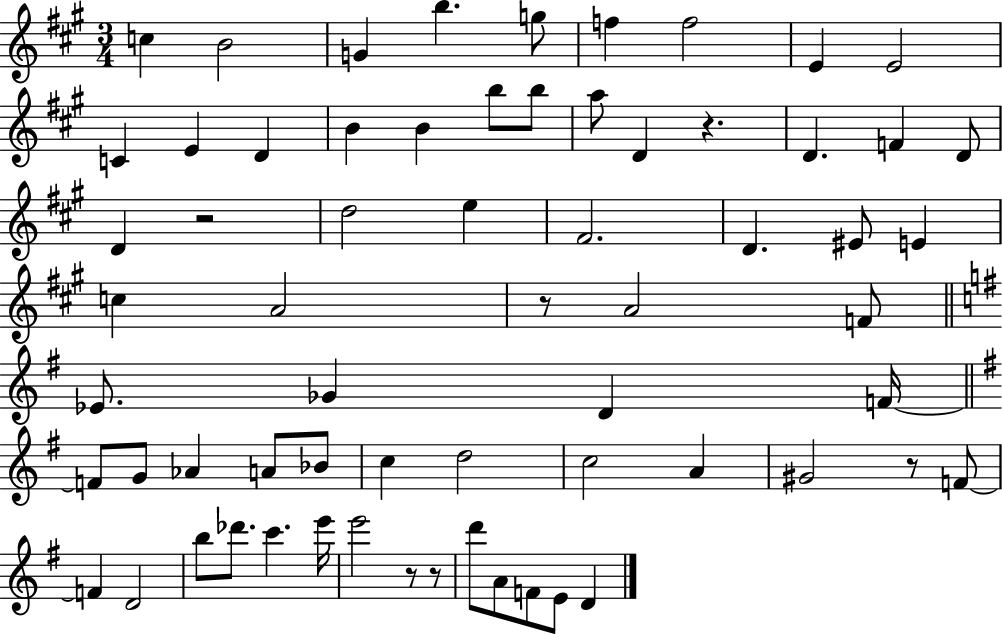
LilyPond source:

{
  \clef treble
  \numericTimeSignature
  \time 3/4
  \key a \major
  c''4 b'2 | g'4 b''4. g''8 | f''4 f''2 | e'4 e'2 | \break c'4 e'4 d'4 | b'4 b'4 b''8 b''8 | a''8 d'4 r4. | d'4. f'4 d'8 | \break d'4 r2 | d''2 e''4 | fis'2. | d'4. eis'8 e'4 | \break c''4 a'2 | r8 a'2 f'8 | \bar "||" \break \key g \major ees'8. ges'4 d'4 f'16~ | \bar "||" \break \key e \minor f'8 g'8 aes'4 a'8 bes'8 | c''4 d''2 | c''2 a'4 | gis'2 r8 f'8~ | \break f'4 d'2 | b''8 des'''8. c'''4. e'''16 | e'''2 r8 r8 | d'''8 a'8 f'8 e'8 d'4 | \break \bar "|."
}